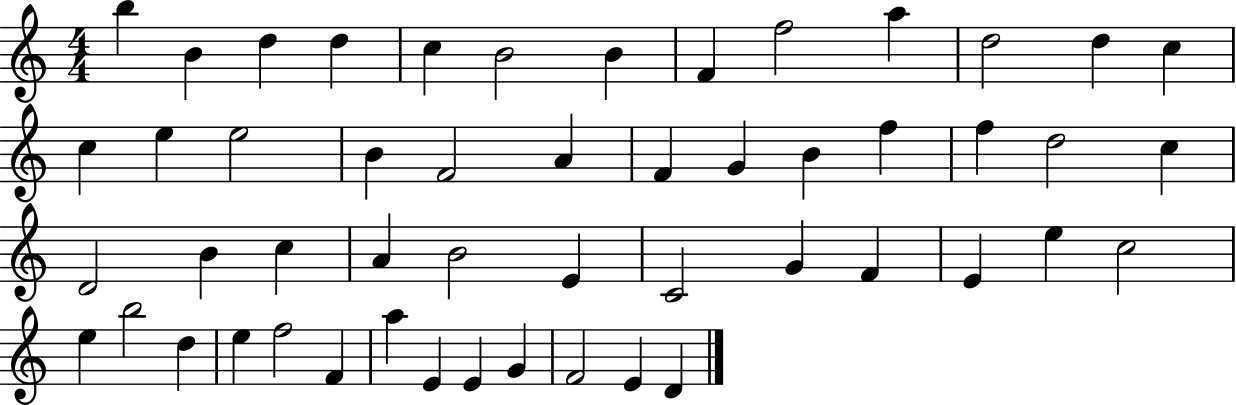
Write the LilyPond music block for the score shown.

{
  \clef treble
  \numericTimeSignature
  \time 4/4
  \key c \major
  b''4 b'4 d''4 d''4 | c''4 b'2 b'4 | f'4 f''2 a''4 | d''2 d''4 c''4 | \break c''4 e''4 e''2 | b'4 f'2 a'4 | f'4 g'4 b'4 f''4 | f''4 d''2 c''4 | \break d'2 b'4 c''4 | a'4 b'2 e'4 | c'2 g'4 f'4 | e'4 e''4 c''2 | \break e''4 b''2 d''4 | e''4 f''2 f'4 | a''4 e'4 e'4 g'4 | f'2 e'4 d'4 | \break \bar "|."
}